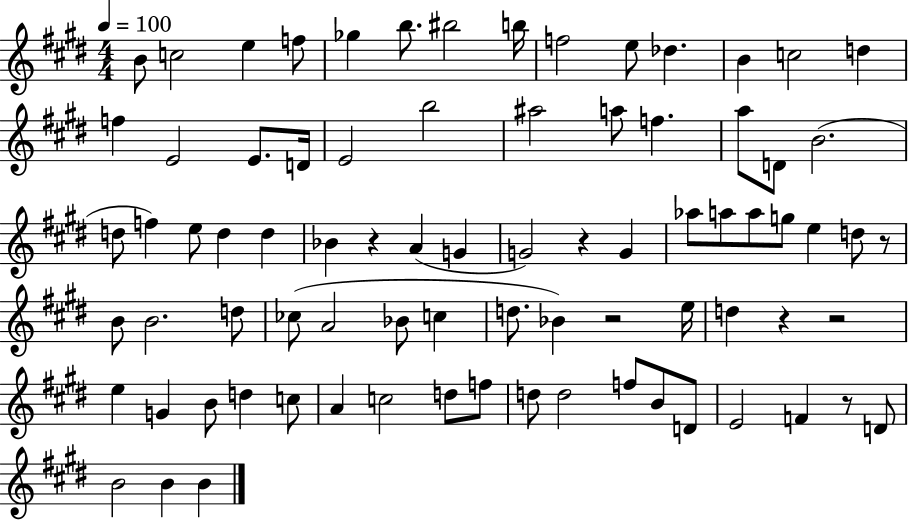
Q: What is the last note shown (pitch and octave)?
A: B4